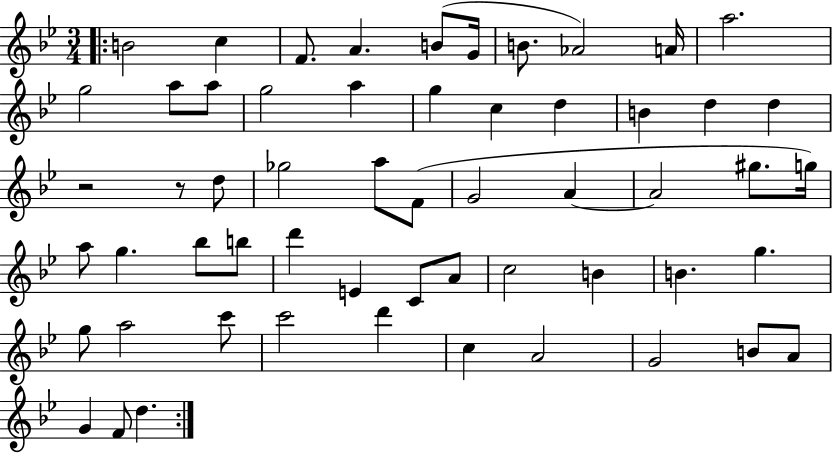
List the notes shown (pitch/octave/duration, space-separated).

B4/h C5/q F4/e. A4/q. B4/e G4/s B4/e. Ab4/h A4/s A5/h. G5/h A5/e A5/e G5/h A5/q G5/q C5/q D5/q B4/q D5/q D5/q R/h R/e D5/e Gb5/h A5/e F4/e G4/h A4/q A4/h G#5/e. G5/s A5/e G5/q. Bb5/e B5/e D6/q E4/q C4/e A4/e C5/h B4/q B4/q. G5/q. G5/e A5/h C6/e C6/h D6/q C5/q A4/h G4/h B4/e A4/e G4/q F4/e D5/q.